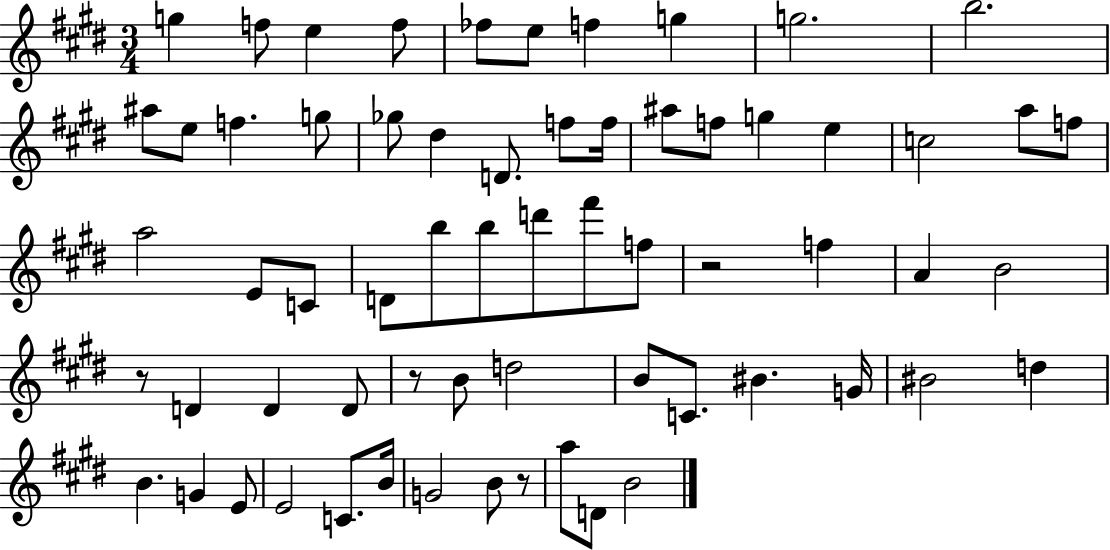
X:1
T:
M:3/4
L:1/8
K:E
=g2 =f e2 =f | _f e =f2 =g2 | =g6 | b6 |
^a e =f3 =g | _g d2 =D3/2 =f =f/2 | ^a =f =g2 e2 | =c4 a =f |
a4 E =C | =D b b =d' f' =f | z4 =f2 | A2 B4 |
z =D2 =D2 =D | z B =d4 | B =C3/2 ^B3 =G/2 | ^B4 =d2 |
B3 =G2 E | E4 =C3/2 B/2 | =G4 B z | a =D B4 |]